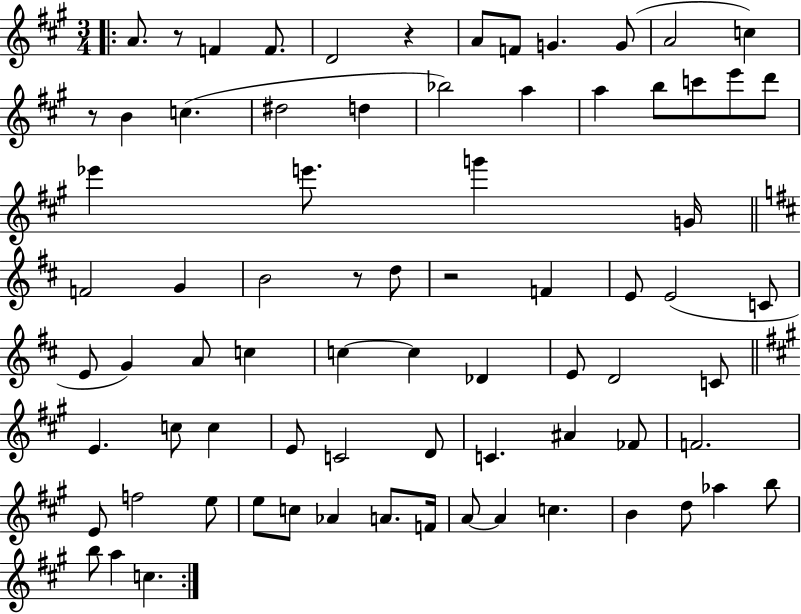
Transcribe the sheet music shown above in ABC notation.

X:1
T:
M:3/4
L:1/8
K:A
|: A3/2 z =F2 =F3/2 | D4 z2 | A =F =G3 (=G | A4 =c2) |
z B2 (=c3 | ^d4 =d2 | _b4) a2 | a2 b =c' e' d' |
_e'2 =e'3/2 =g'2 =G/2 ||
K:D
=F4 G2 | B4 z d | z4 =F2 | E (E4 =C |
E G2) A =c2 | =c2- =c2 _D2 | E D4 =C ||
K:A
E3 =c =c2 | E =C4 D | =C3 ^A2 _F | =F6 |
E =f4 e | e =c _A2 =A3/2 =F/2 | A- A2 =c3 | B2 d _a2 b |
b a2 =c3 :|